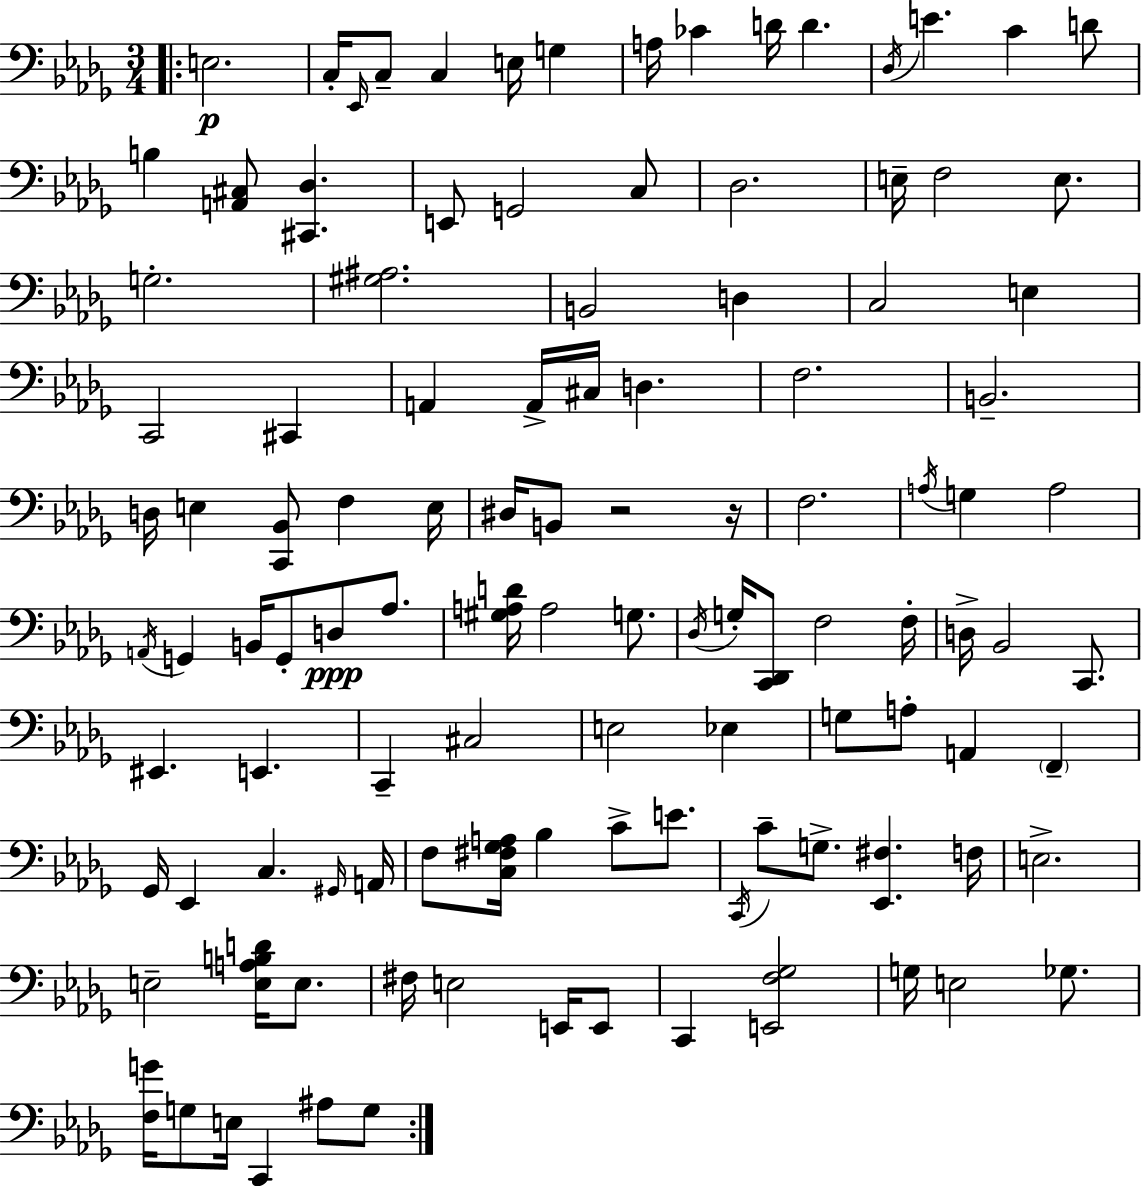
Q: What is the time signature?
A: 3/4